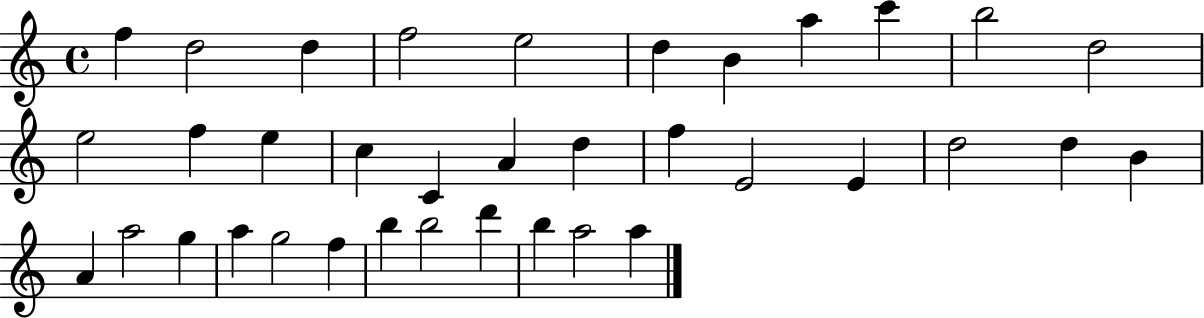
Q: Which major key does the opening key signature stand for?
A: C major